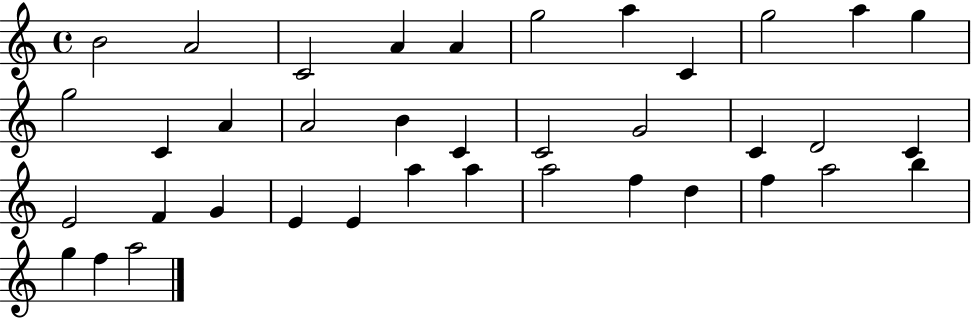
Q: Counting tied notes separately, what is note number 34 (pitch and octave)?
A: A5